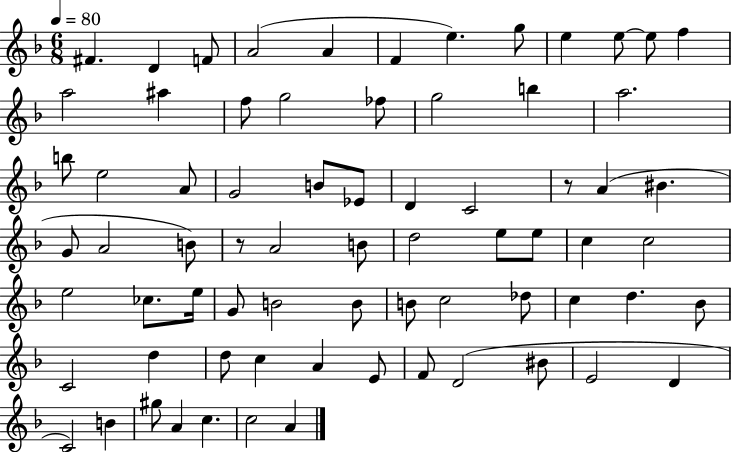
{
  \clef treble
  \numericTimeSignature
  \time 6/8
  \key f \major
  \tempo 4 = 80
  fis'4. d'4 f'8 | a'2( a'4 | f'4 e''4.) g''8 | e''4 e''8~ e''8 f''4 | \break a''2 ais''4 | f''8 g''2 fes''8 | g''2 b''4 | a''2. | \break b''8 e''2 a'8 | g'2 b'8 ees'8 | d'4 c'2 | r8 a'4( bis'4. | \break g'8 a'2 b'8) | r8 a'2 b'8 | d''2 e''8 e''8 | c''4 c''2 | \break e''2 ces''8. e''16 | g'8 b'2 b'8 | b'8 c''2 des''8 | c''4 d''4. bes'8 | \break c'2 d''4 | d''8 c''4 a'4 e'8 | f'8 d'2( bis'8 | e'2 d'4 | \break c'2) b'4 | gis''8 a'4 c''4. | c''2 a'4 | \bar "|."
}